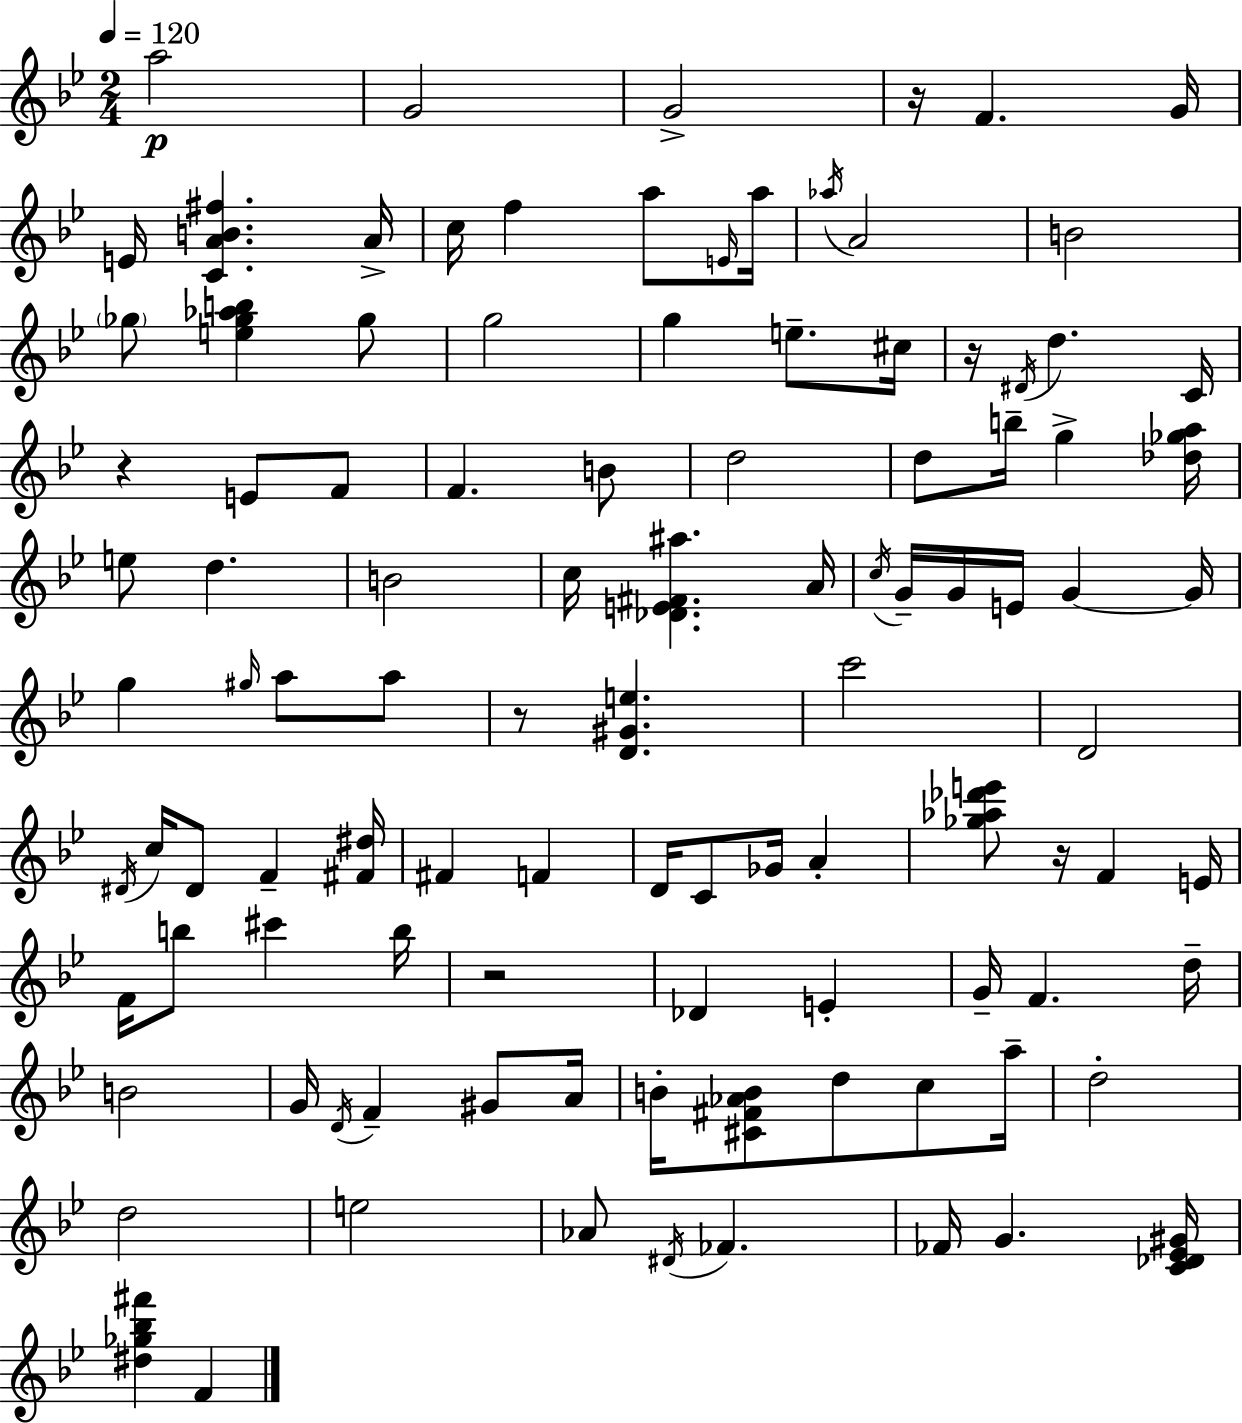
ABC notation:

X:1
T:
M:2/4
L:1/8
Q:1/4=120
K:Bb
!p!a4 | G4 | !accent!G4 | z/2 F3 G/2 |
=E/2 [CA=B^f]3 !accent!A/2 | c/2 f2 a {=E/2} a/2 | {/_a/2} =A4 | =B4 |
_g [=e_g_a=b]2 _g | g4 | g2 !tenuto!=e3/2 ^c/2 | z/2 {/^D/2} =d3 C/2 |
z2 =E F | F3 =B | d4 | d !tenuto!=b/2 !accent!g2 [_d_ga]/2 |
=e d3 | =B4 | c/2 [_D=E^F^a]3 =A/2 | {/c/2} !tenuto!G/2 G/2 =E/2 G2- G/2 |
g2 {^g/2} a a | z [D^G=e]3 | c'4 | D4 |
{/^D/2} c/2 ^D !tenuto!F2 [^F^d]/2 | ^F2 =F2 | D/2 C _G/2 .A2 | [_g_a_d'=e'] z/2 F2 =E/2 |
F/2 =b ^c'2 =b/2 | z4 | _D2 .=E2 | !tenuto!G/2 F3 !tenuto!d/2 |
=B4 | G/2 {/D/2} !tenuto!F2 ^G A/2 | .=B/2 [^C^F_A=B] d =c !tenuto!=a/2 | .d4 |
d4 | =e4 | _A {/^D/2} _F3 | _F/2 G3 [C_DE^G]/2 |
[^d_gb^f']2 =F2 |]